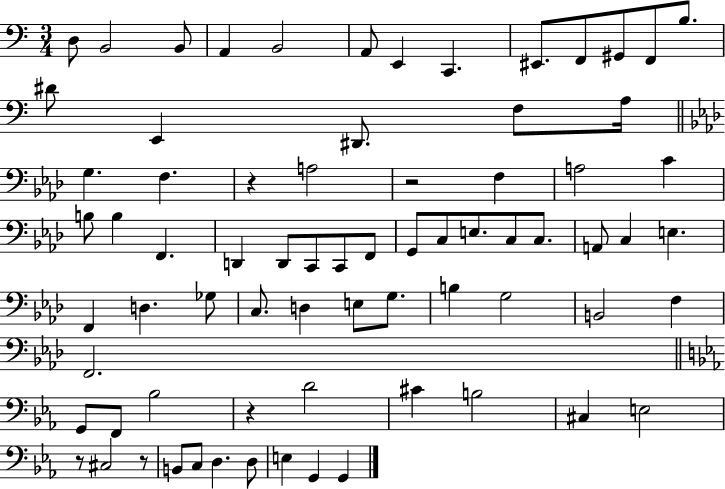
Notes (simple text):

D3/e B2/h B2/e A2/q B2/h A2/e E2/q C2/q. E#2/e. F2/e G#2/e F2/e B3/e. D#4/e E2/q D#2/e. F3/e A3/s G3/q. F3/q. R/q A3/h R/h F3/q A3/h C4/q B3/e B3/q F2/q. D2/q D2/e C2/e C2/e F2/e G2/e C3/e E3/e. C3/e C3/e. A2/e C3/q E3/q. F2/q D3/q. Gb3/e C3/e. D3/q E3/e G3/e. B3/q G3/h B2/h F3/q F2/h. G2/e F2/e Bb3/h R/q D4/h C#4/q B3/h C#3/q E3/h R/e C#3/h R/e B2/e C3/e D3/q. D3/e E3/q G2/q G2/q